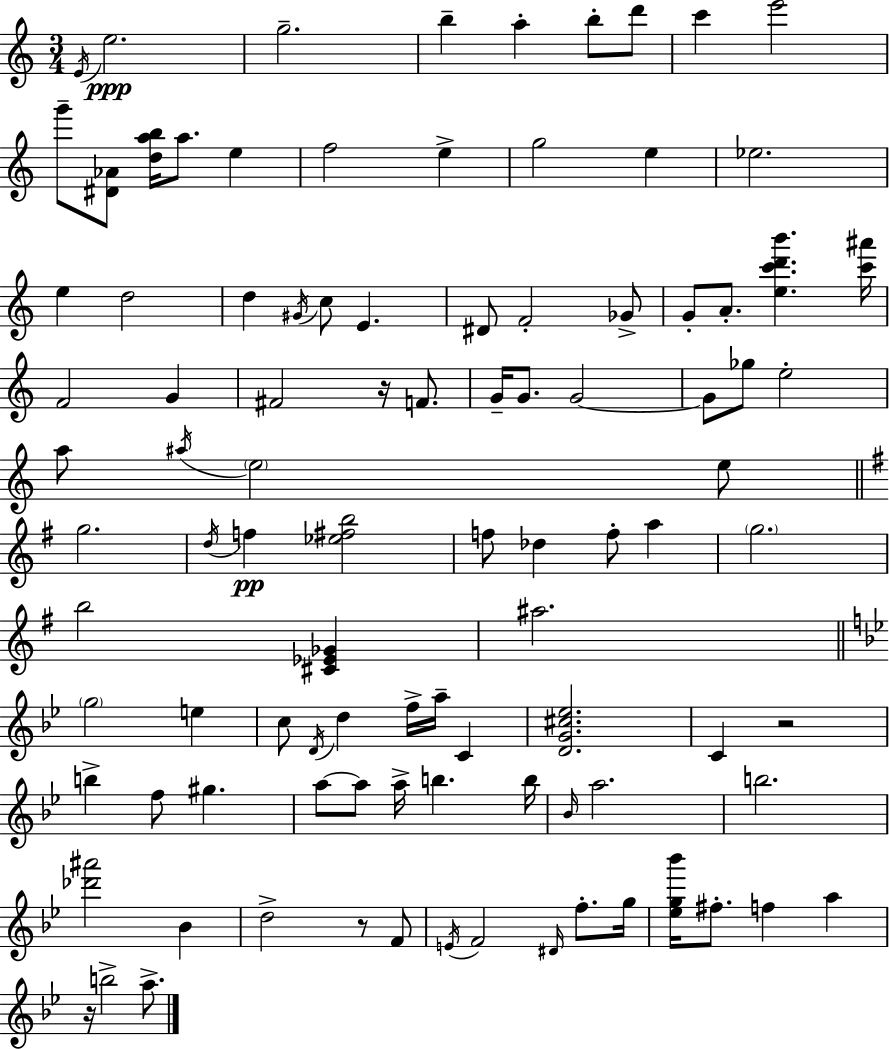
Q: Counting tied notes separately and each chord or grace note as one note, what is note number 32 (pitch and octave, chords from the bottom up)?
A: [C6,A#6]